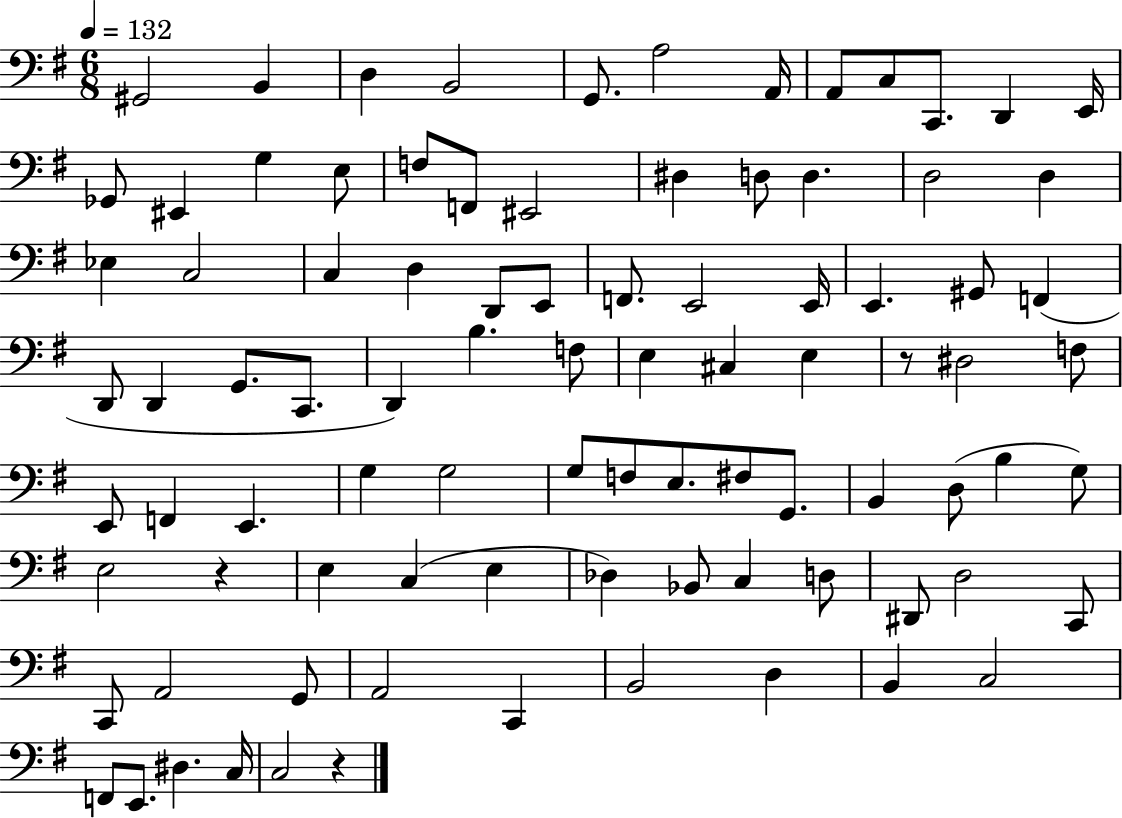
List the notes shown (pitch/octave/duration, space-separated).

G#2/h B2/q D3/q B2/h G2/e. A3/h A2/s A2/e C3/e C2/e. D2/q E2/s Gb2/e E#2/q G3/q E3/e F3/e F2/e E#2/h D#3/q D3/e D3/q. D3/h D3/q Eb3/q C3/h C3/q D3/q D2/e E2/e F2/e. E2/h E2/s E2/q. G#2/e F2/q D2/e D2/q G2/e. C2/e. D2/q B3/q. F3/e E3/q C#3/q E3/q R/e D#3/h F3/e E2/e F2/q E2/q. G3/q G3/h G3/e F3/e E3/e. F#3/e G2/e. B2/q D3/e B3/q G3/e E3/h R/q E3/q C3/q E3/q Db3/q Bb2/e C3/q D3/e D#2/e D3/h C2/e C2/e A2/h G2/e A2/h C2/q B2/h D3/q B2/q C3/h F2/e E2/e. D#3/q. C3/s C3/h R/q